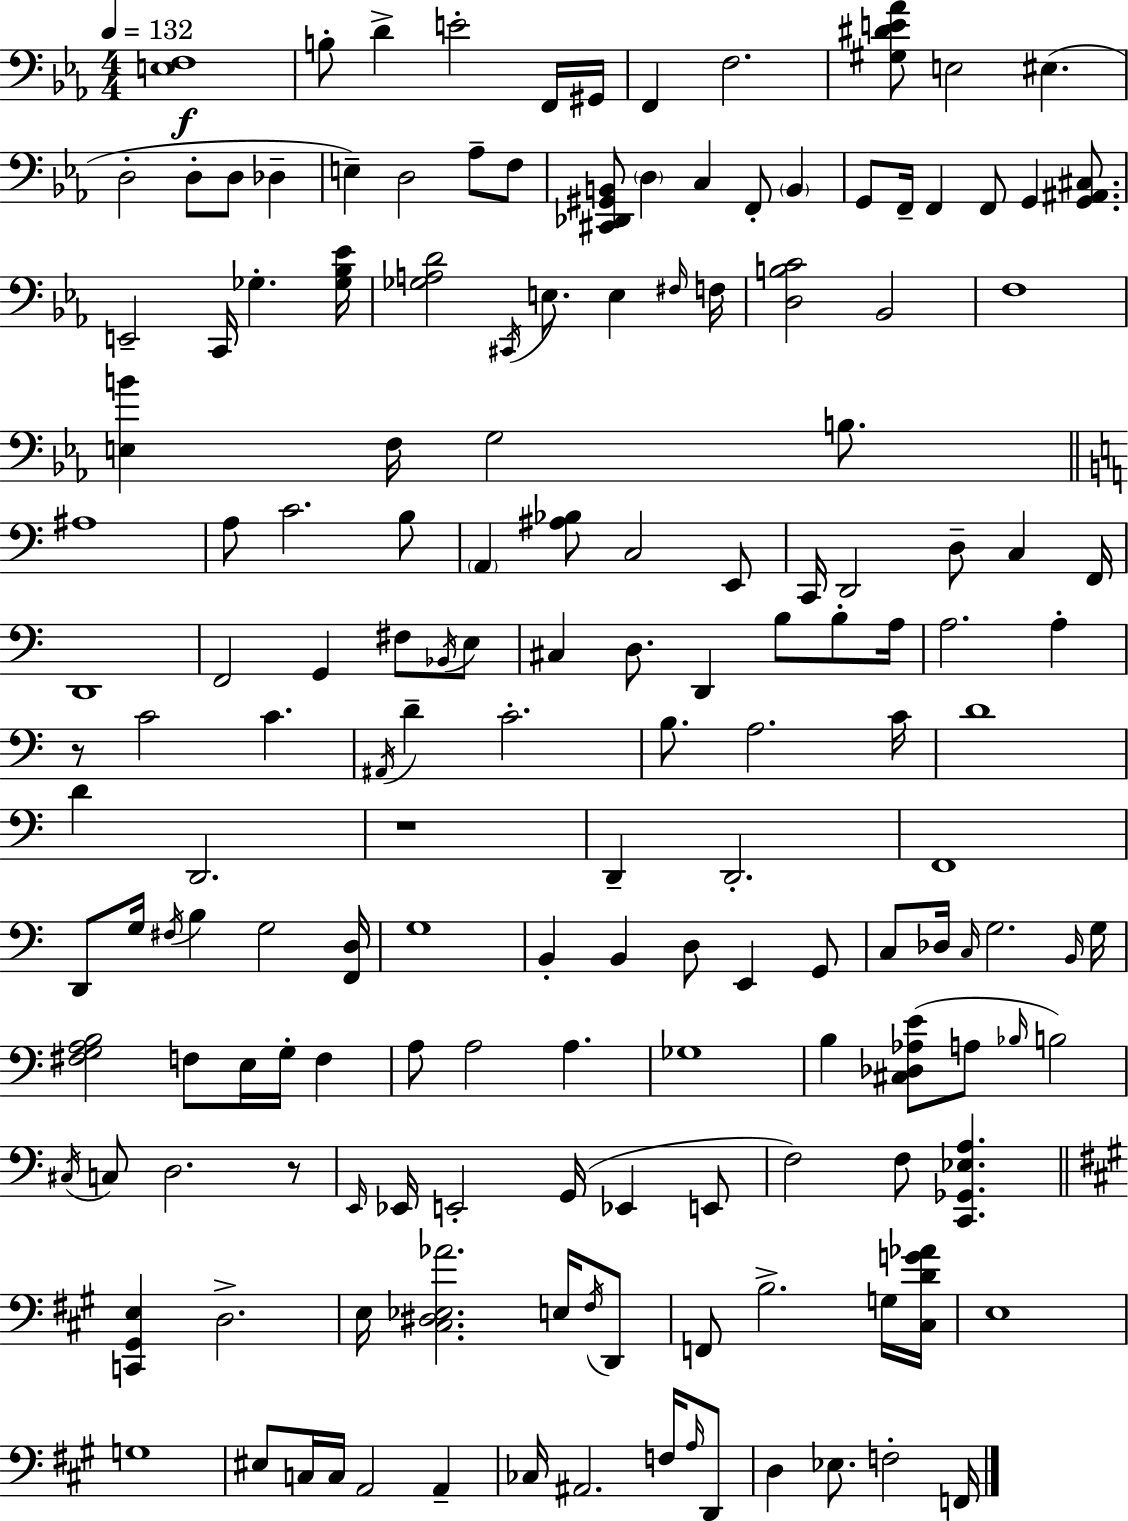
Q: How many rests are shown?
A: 3